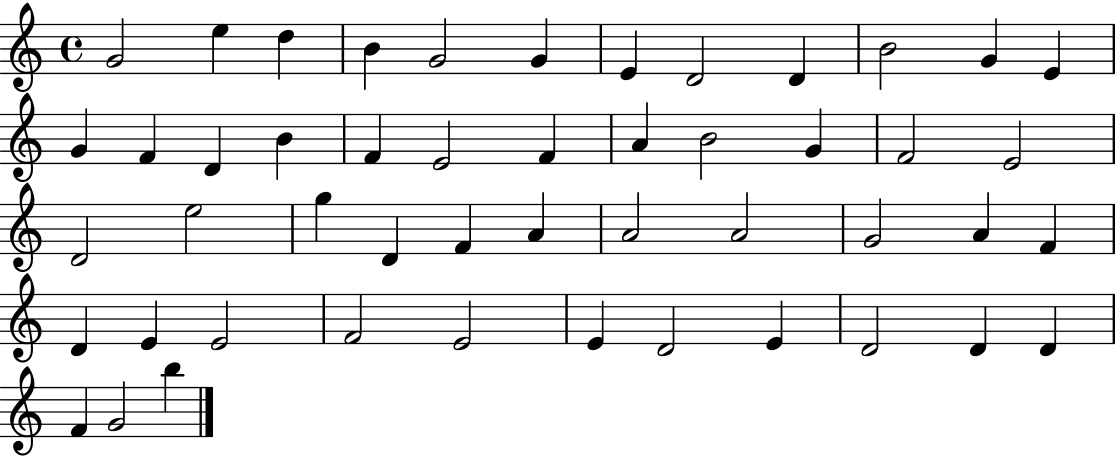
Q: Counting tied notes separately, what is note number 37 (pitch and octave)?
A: E4